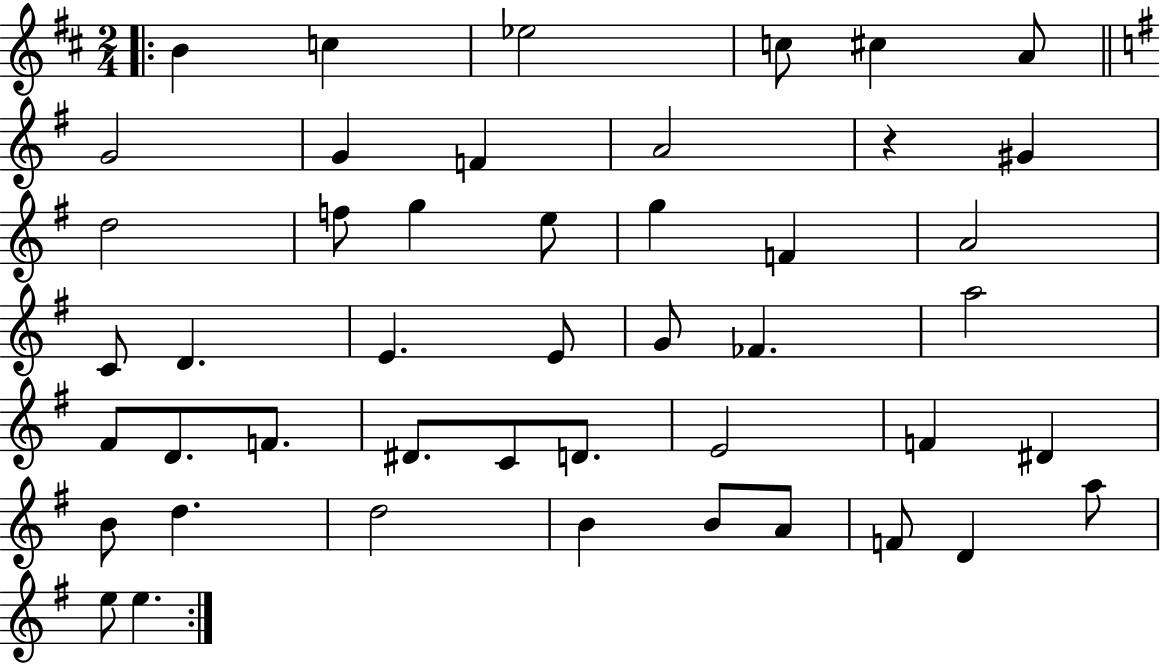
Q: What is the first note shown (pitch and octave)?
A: B4